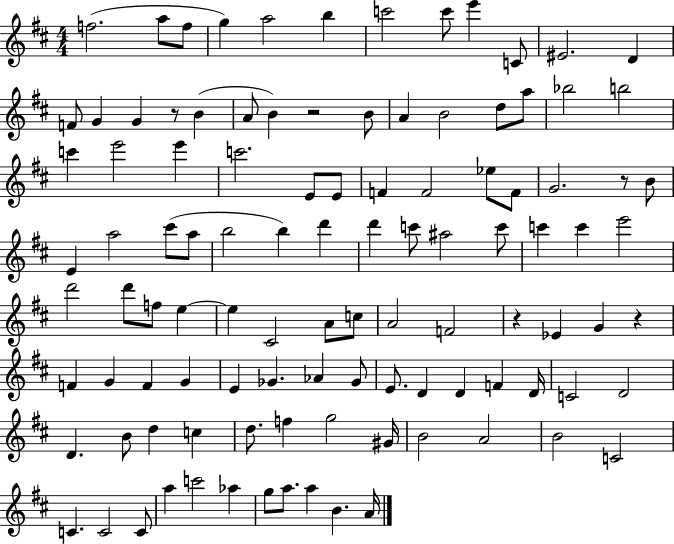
F5/h. A5/e F5/e G5/q A5/h B5/q C6/h C6/e E6/q C4/e E#4/h. D4/q F4/e G4/q G4/q R/e B4/q A4/e B4/q R/h B4/e A4/q B4/h D5/e A5/e Bb5/h B5/h C6/q E6/h E6/q C6/h. E4/e E4/e F4/q F4/h Eb5/e F4/e G4/h. R/e B4/e E4/q A5/h C#6/e A5/e B5/h B5/q D6/q D6/q C6/e A#5/h C6/e C6/q C6/q E6/h D6/h D6/e F5/e E5/q E5/q C#4/h A4/e C5/e A4/h F4/h R/q Eb4/q G4/q R/q F4/q G4/q F4/q G4/q E4/q Gb4/q. Ab4/q Gb4/e E4/e. D4/q D4/q F4/q D4/s C4/h D4/h D4/q. B4/e D5/q C5/q D5/e. F5/q G5/h G#4/s B4/h A4/h B4/h C4/h C4/q. C4/h C4/e A5/q C6/h Ab5/q G5/e A5/e. A5/q B4/q. A4/s